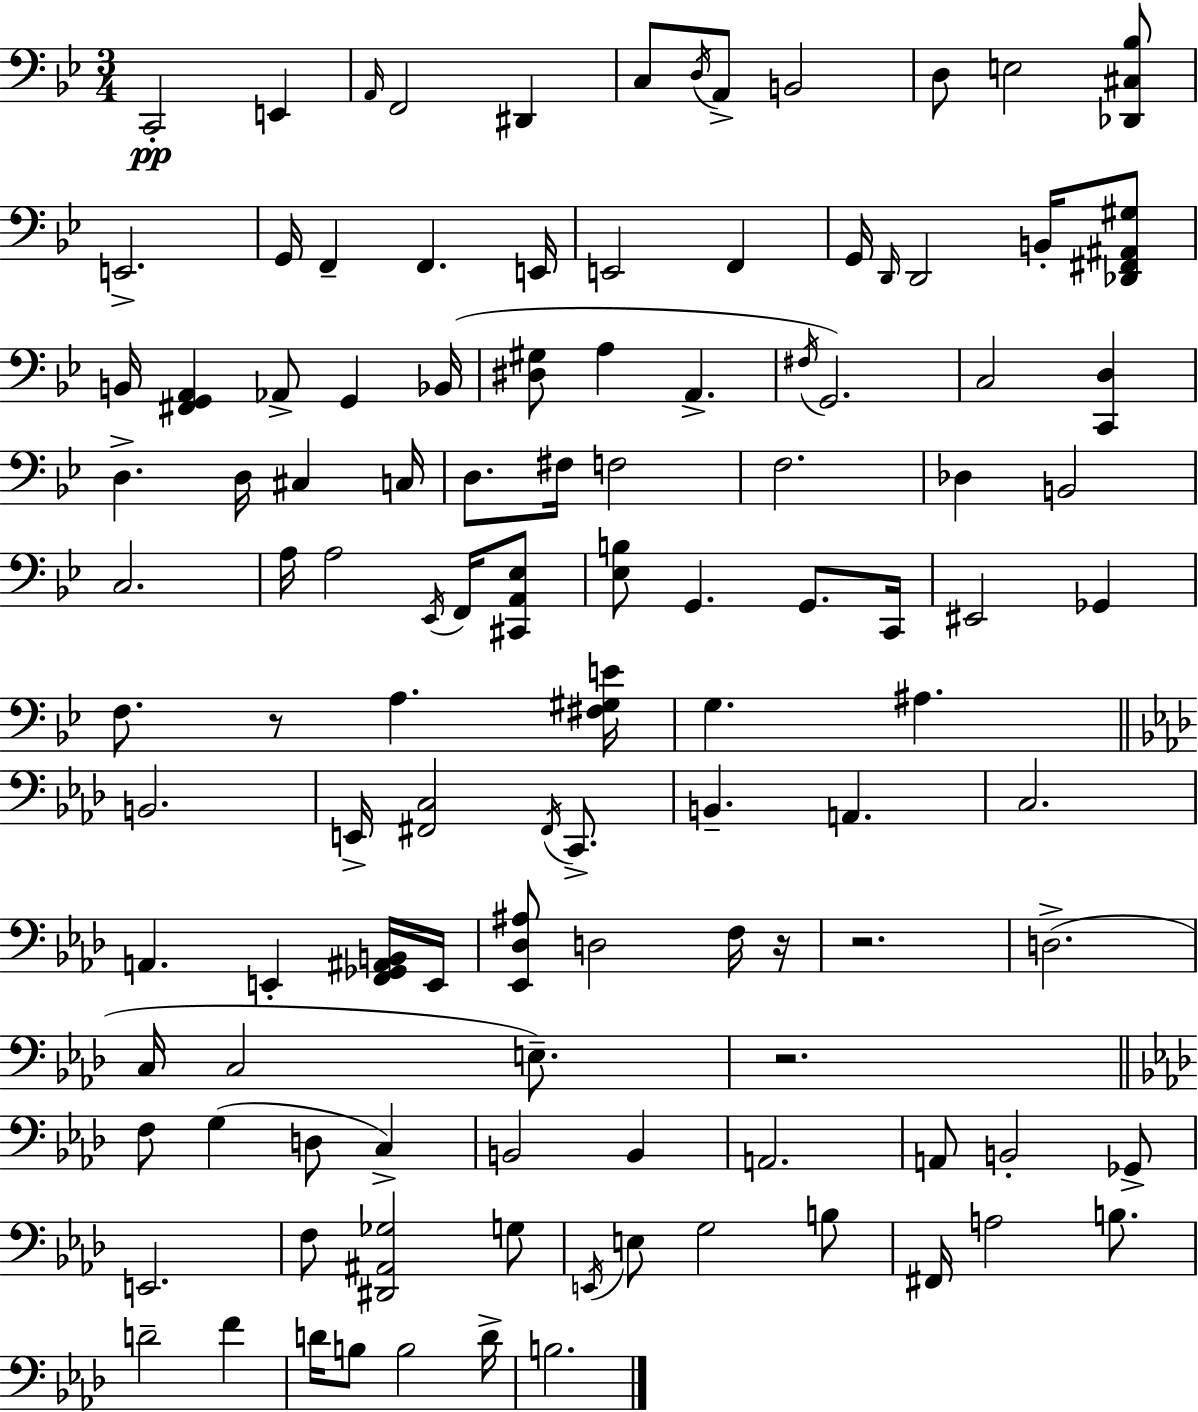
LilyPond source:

{
  \clef bass
  \numericTimeSignature
  \time 3/4
  \key bes \major
  c,2-.\pp e,4 | \grace { a,16 } f,2 dis,4 | c8 \acciaccatura { d16 } a,8-> b,2 | d8 e2 <des, cis bes>8 | \break e,2.-> | g,16 f,4-- f,4. e,16 | e,2 f,4 | g,16 \grace { d,16 } d,2 b,16-. <des, fis, ais, gis>8 | \break b,16 <fis, g, a,>4 aes,8-> g,4 bes,16( | <dis gis>8 a4 a,4.-> | \acciaccatura { fis16 }) g,2. | c2 <c, d>4 | \break d4.-> d16 cis4 c16 | d8. fis16 f2 | f2. | des4 b,2 | \break c2. | a16 a2 \acciaccatura { ees,16 } f,16 <cis, a, ees>8 | <ees b>8 g,4. g,8. c,16 | eis,2 ges,4 | \break f8. r8 a4. <fis gis e'>16 | g4. ais4. | \bar "||" \break \key aes \major b,2. | e,16-> <fis, c>2 \acciaccatura { fis,16 } c,8.-> | b,4.-- a,4. | c2. | \break a,4. e,4-. <f, ges, ais, b,>16 e,16 | <ees, des ais>8 d2 f16 r16 | r2. | d2.->( | \break c16 c2 e8.--) | r2. | \bar "||" \break \key f \minor f8 g4( d8 c4->) | b,2 b,4 | a,2. | a,8 b,2-. ges,8-> | \break e,2. | f8 <dis, ais, ges>2 g8 | \acciaccatura { e,16 } e8 g2 b8 | fis,16 a2 b8. | \break d'2-- f'4 | d'16 b8 b2 d'16-> | b2. | \bar "|."
}